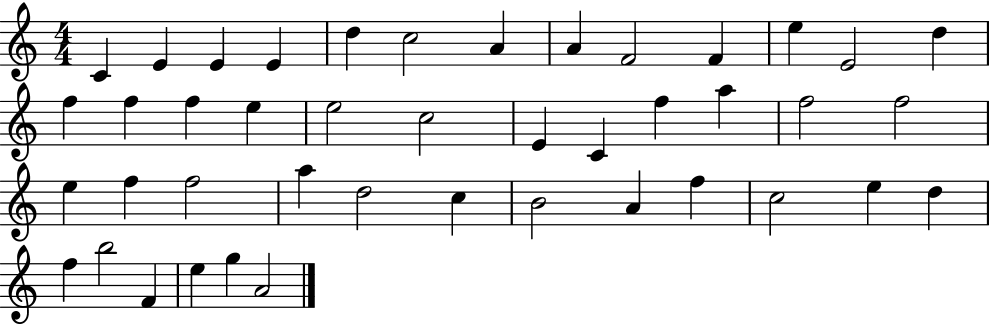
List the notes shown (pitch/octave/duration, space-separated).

C4/q E4/q E4/q E4/q D5/q C5/h A4/q A4/q F4/h F4/q E5/q E4/h D5/q F5/q F5/q F5/q E5/q E5/h C5/h E4/q C4/q F5/q A5/q F5/h F5/h E5/q F5/q F5/h A5/q D5/h C5/q B4/h A4/q F5/q C5/h E5/q D5/q F5/q B5/h F4/q E5/q G5/q A4/h